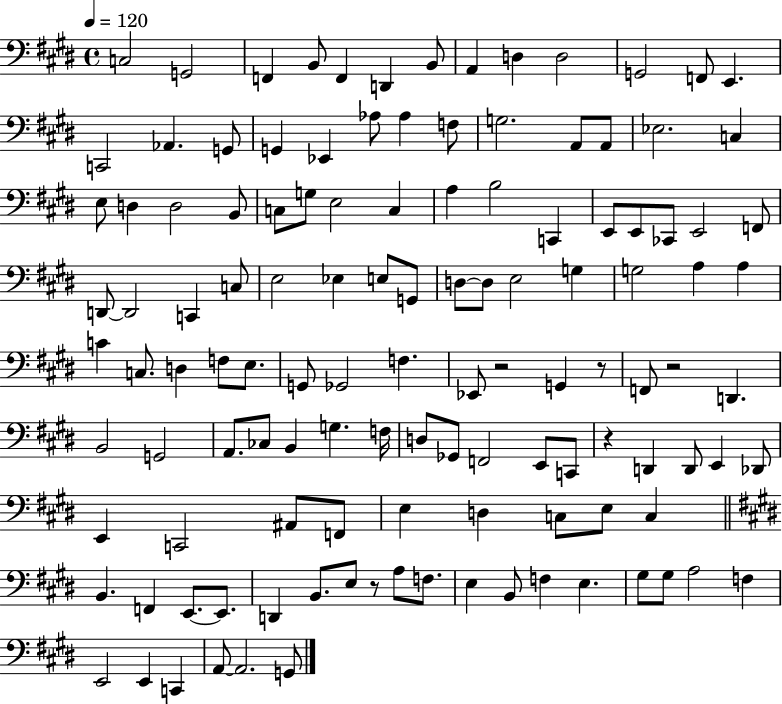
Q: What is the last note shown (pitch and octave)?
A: G2